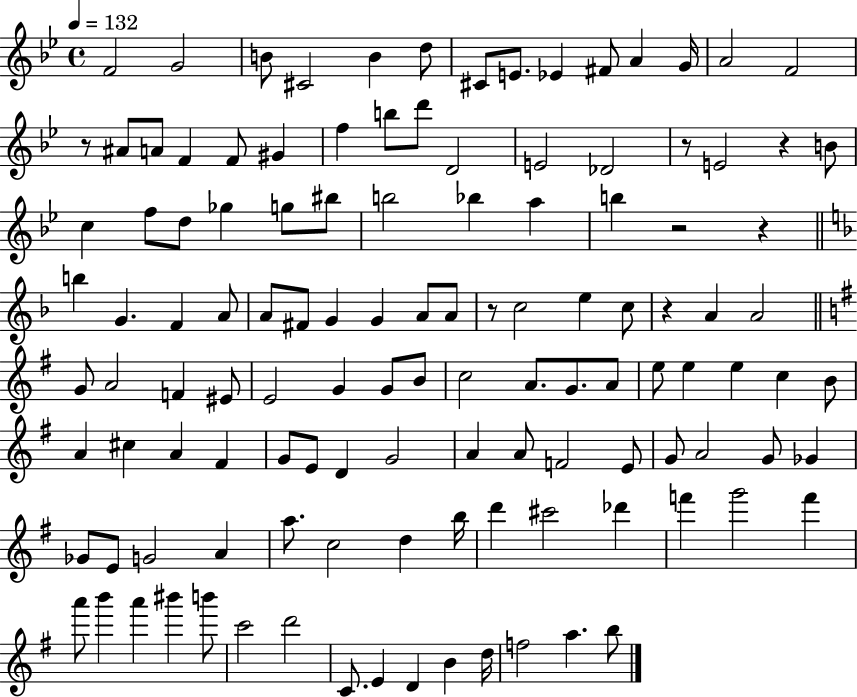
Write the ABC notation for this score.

X:1
T:
M:C
L:1/8
Q:1/4=132
K:Bb
F4 G4 | =B ^C4 =B2 d | ^C =E3/2 _E2 ^F A2 G/2 | A4 F4 |
z ^A =A F2 F ^G2 | f2 =b d' D4 | =E4 _D4 | z =E4 z2 =B |
c2 f d _g2 =g ^b | =b4 _b2 a2 | =b2 z4 z2 ||
K:Dm
=b2 G3 F2 A | A ^F G2 G2 A A | z c4 e2 c | z2 A2 A4 ||
K:G
G A4 =F2 ^E | E4 G2 G B | c4 A3/2 G3/2 A | e e2 e2 c2 B |
A2 ^c2 A2 F2 | G E D2 G4 | A2 A =F4 E | G A4 G _G2 |
_G E =G4 A2 | a3/2 c4 d2 b/2 | d'2 ^c'4 _d'2 | =f'2 g'4 =f'2 |
a' b'2 a'2 ^b'2 =b' | c'4 d'4 | C3/2 E2 D2 B2 d/2 | =f4 a3 b |]